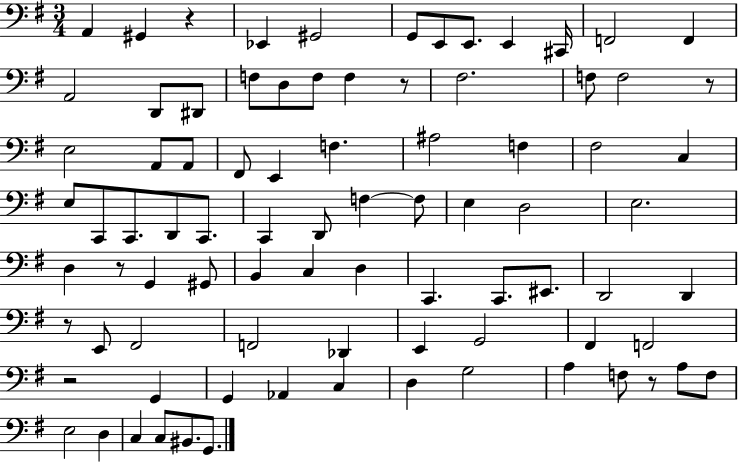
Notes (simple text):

A2/q G#2/q R/q Eb2/q G#2/h G2/e E2/e E2/e. E2/q C#2/s F2/h F2/q A2/h D2/e D#2/e F3/e D3/e F3/e F3/q R/e F#3/h. F3/e F3/h R/e E3/h A2/e A2/e F#2/e E2/q F3/q. A#3/h F3/q F#3/h C3/q E3/e C2/e C2/e. D2/e C2/e. C2/q D2/e F3/q F3/e E3/q D3/h E3/h. D3/q R/e G2/q G#2/e B2/q C3/q D3/q C2/q. C2/e. E#2/e. D2/h D2/q R/e E2/e F#2/h F2/h Db2/q E2/q G2/h F#2/q F2/h R/h G2/q G2/q Ab2/q C3/q D3/q G3/h A3/q F3/e R/e A3/e F3/e E3/h D3/q C3/q C3/e B#2/e. G2/e.